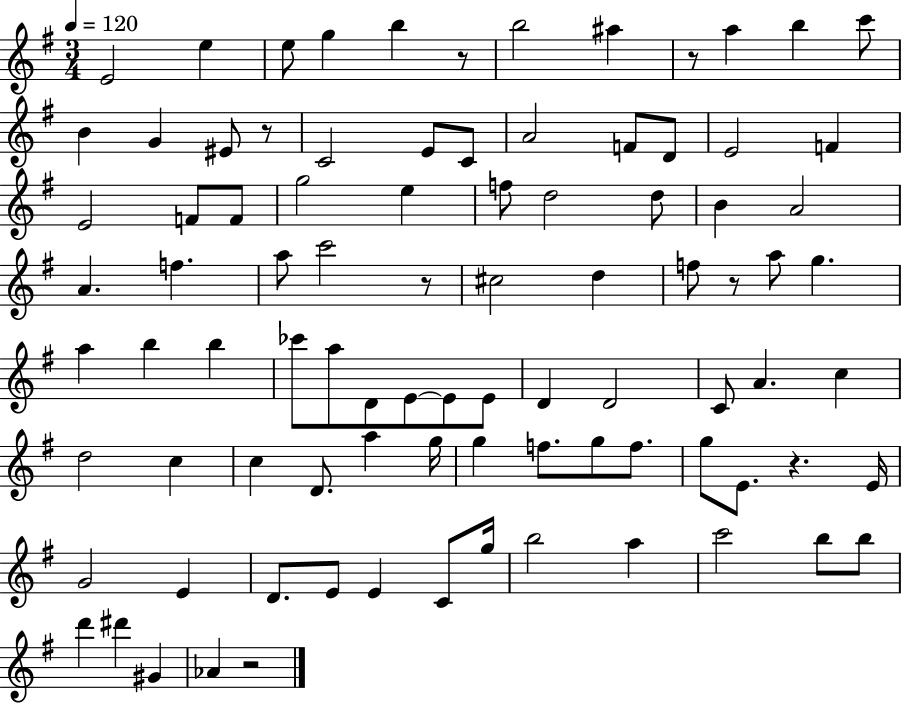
E4/h E5/q E5/e G5/q B5/q R/e B5/h A#5/q R/e A5/q B5/q C6/e B4/q G4/q E#4/e R/e C4/h E4/e C4/e A4/h F4/e D4/e E4/h F4/q E4/h F4/e F4/e G5/h E5/q F5/e D5/h D5/e B4/q A4/h A4/q. F5/q. A5/e C6/h R/e C#5/h D5/q F5/e R/e A5/e G5/q. A5/q B5/q B5/q Cb6/e A5/e D4/e E4/e E4/e E4/e D4/q D4/h C4/e A4/q. C5/q D5/h C5/q C5/q D4/e. A5/q G5/s G5/q F5/e. G5/e F5/e. G5/e E4/e. R/q. E4/s G4/h E4/q D4/e. E4/e E4/q C4/e G5/s B5/h A5/q C6/h B5/e B5/e D6/q D#6/q G#4/q Ab4/q R/h